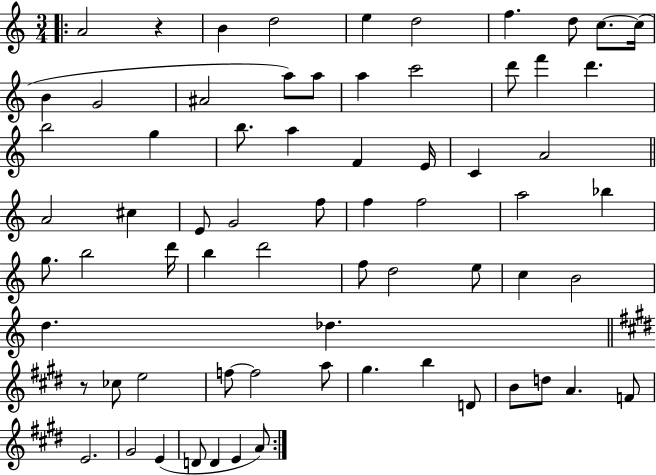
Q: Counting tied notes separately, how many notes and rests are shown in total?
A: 69